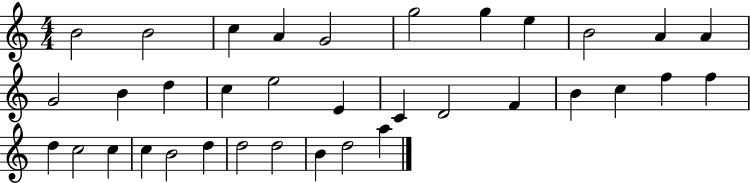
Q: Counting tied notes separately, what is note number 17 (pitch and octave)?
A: E4